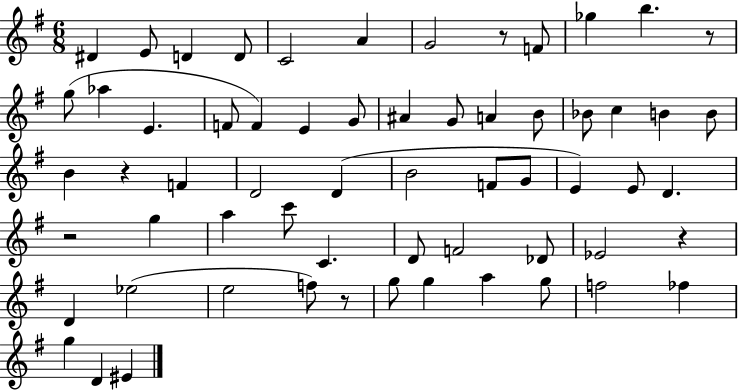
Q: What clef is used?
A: treble